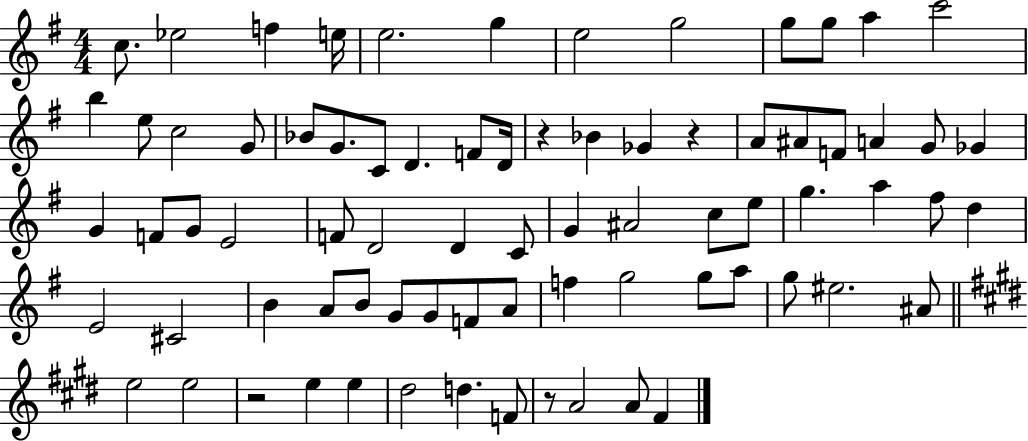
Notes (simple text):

C5/e. Eb5/h F5/q E5/s E5/h. G5/q E5/h G5/h G5/e G5/e A5/q C6/h B5/q E5/e C5/h G4/e Bb4/e G4/e. C4/e D4/q. F4/e D4/s R/q Bb4/q Gb4/q R/q A4/e A#4/e F4/e A4/q G4/e Gb4/q G4/q F4/e G4/e E4/h F4/e D4/h D4/q C4/e G4/q A#4/h C5/e E5/e G5/q. A5/q F#5/e D5/q E4/h C#4/h B4/q A4/e B4/e G4/e G4/e F4/e A4/e F5/q G5/h G5/e A5/e G5/e E#5/h. A#4/e E5/h E5/h R/h E5/q E5/q D#5/h D5/q. F4/e R/e A4/h A4/e F#4/q